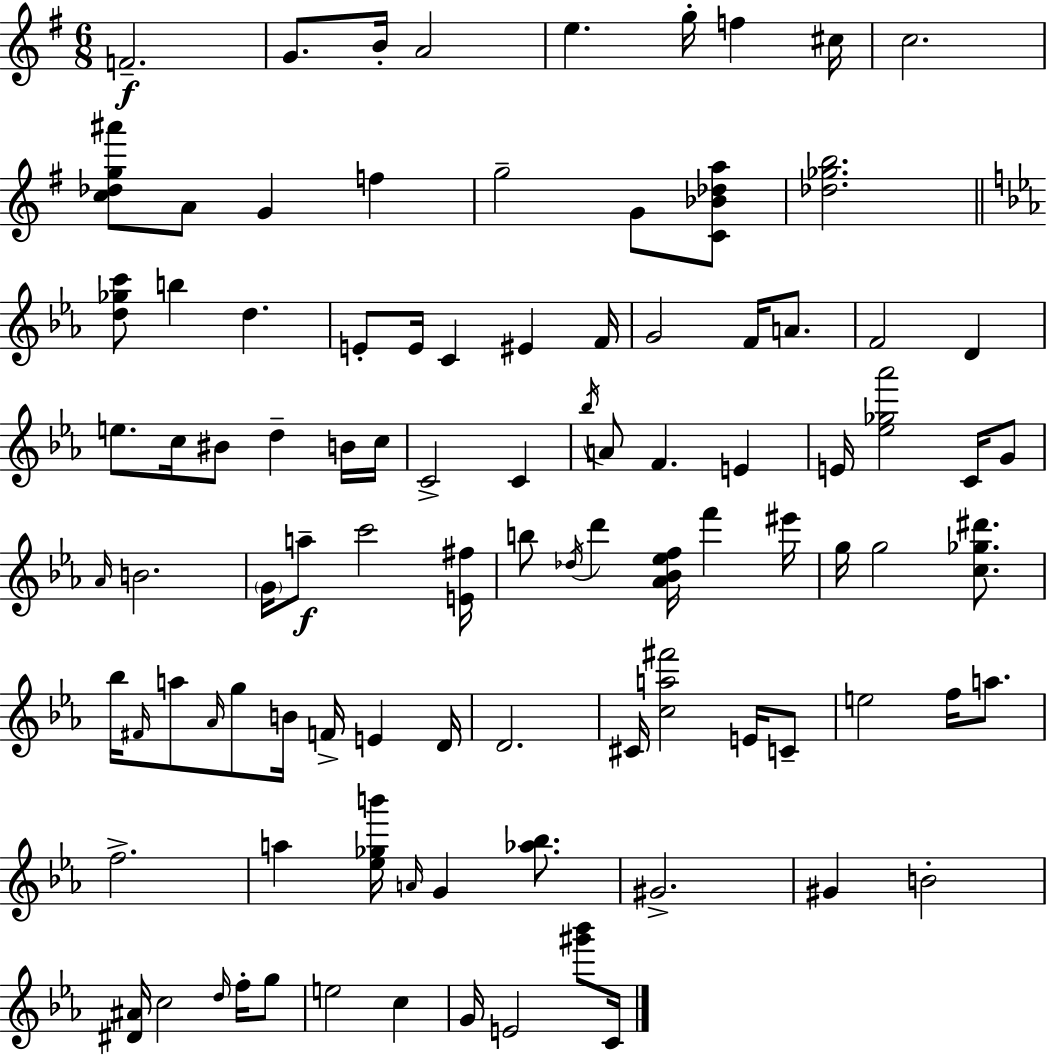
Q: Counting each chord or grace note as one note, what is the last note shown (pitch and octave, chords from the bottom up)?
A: C4